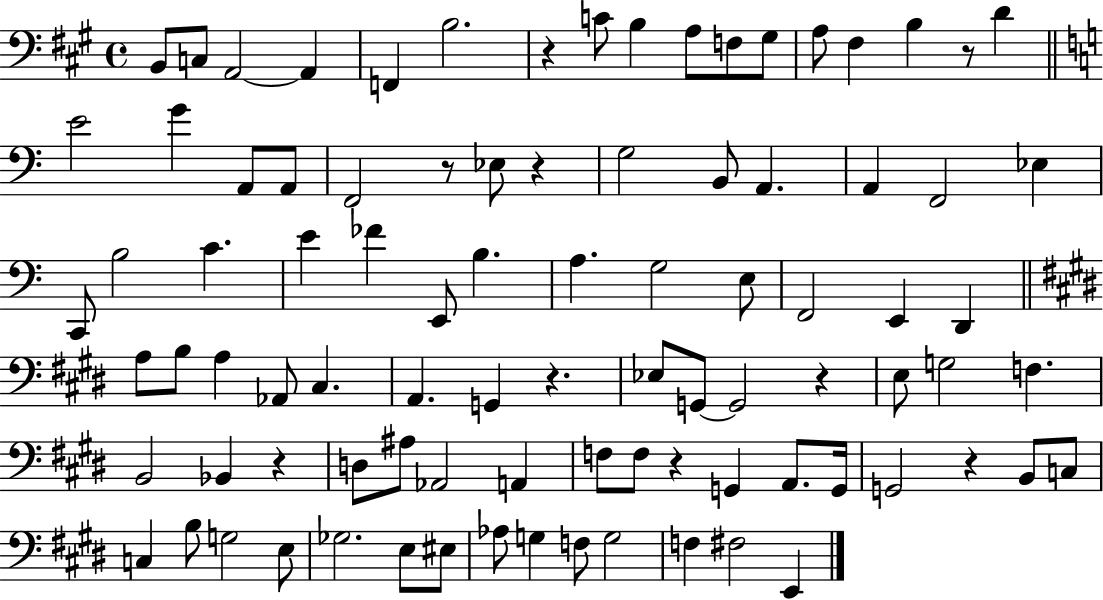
B2/e C3/e A2/h A2/q F2/q B3/h. R/q C4/e B3/q A3/e F3/e G#3/e A3/e F#3/q B3/q R/e D4/q E4/h G4/q A2/e A2/e F2/h R/e Eb3/e R/q G3/h B2/e A2/q. A2/q F2/h Eb3/q C2/e B3/h C4/q. E4/q Fb4/q E2/e B3/q. A3/q. G3/h E3/e F2/h E2/q D2/q A3/e B3/e A3/q Ab2/e C#3/q. A2/q. G2/q R/q. Eb3/e G2/e G2/h R/q E3/e G3/h F3/q. B2/h Bb2/q R/q D3/e A#3/e Ab2/h A2/q F3/e F3/e R/q G2/q A2/e. G2/s G2/h R/q B2/e C3/e C3/q B3/e G3/h E3/e Gb3/h. E3/e E#3/e Ab3/e G3/q F3/e G3/h F3/q F#3/h E2/q